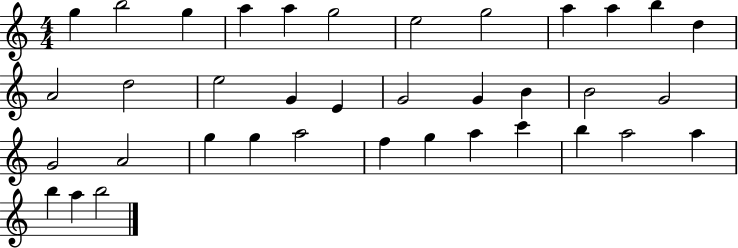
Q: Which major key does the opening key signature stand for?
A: C major